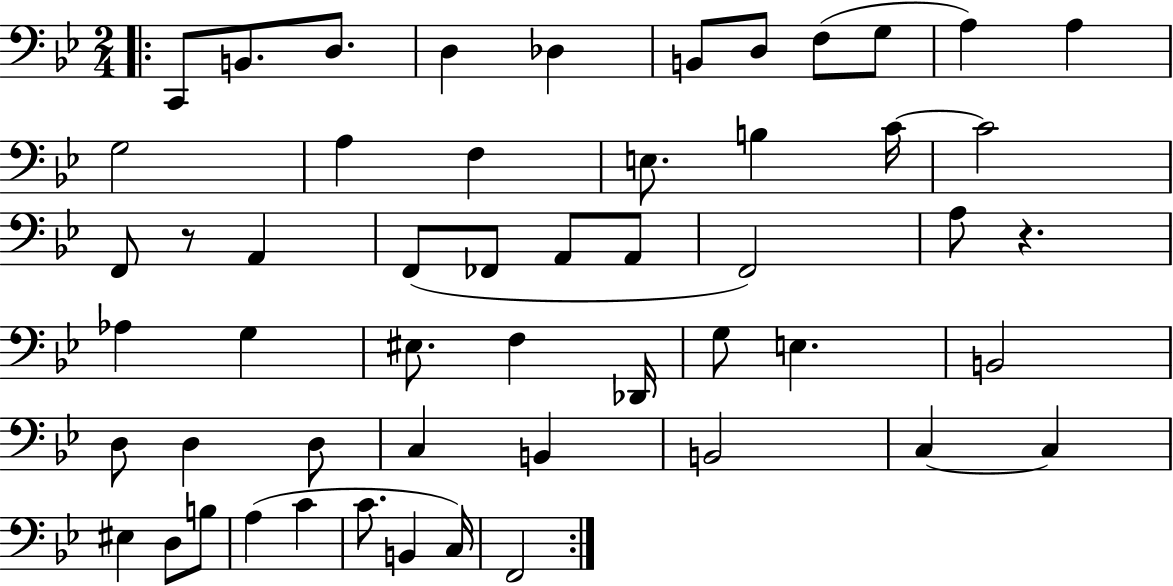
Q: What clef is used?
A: bass